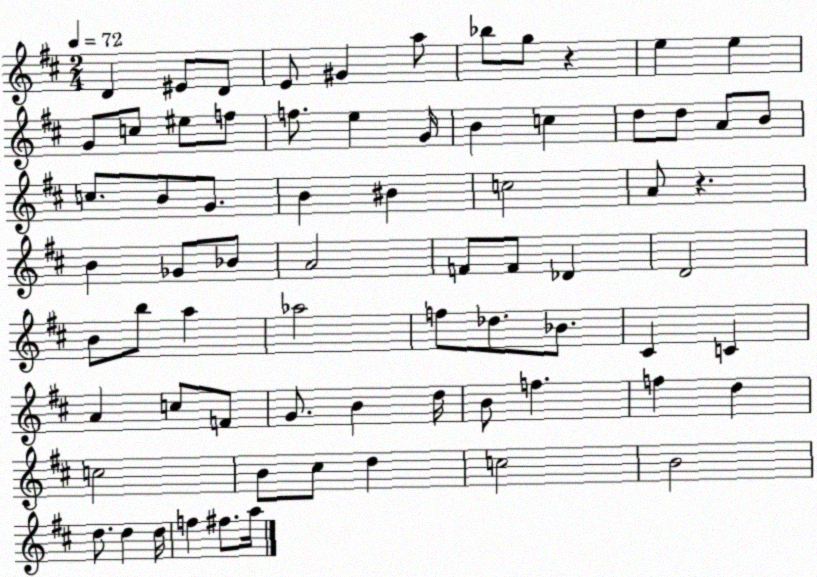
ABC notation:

X:1
T:
M:2/4
L:1/8
Q:1/4=72
K:D
D2 ^E D | E ^G2 a | _b g z2 | e2 e2 |
G =c ^e =f | =f3/2 e2 G/2 | B2 =c2 | d d A B |
=c3/2 B G3/2 | B2 ^B2 | =c4 | A z3 |
B2 _G _B | A4 | =F =F _D2 | D4 |
B b a2 | _a4 | =f _d3/2 _B3/2 | C2 =C2 |
A2 =c =F | G3/2 B2 d/2 | B =f3 | =f2 d2 |
=c4 | B c d2 | =c4 | B4 |
d3/2 d2 d/2 | =f2 ^f3/2 a/2 |]